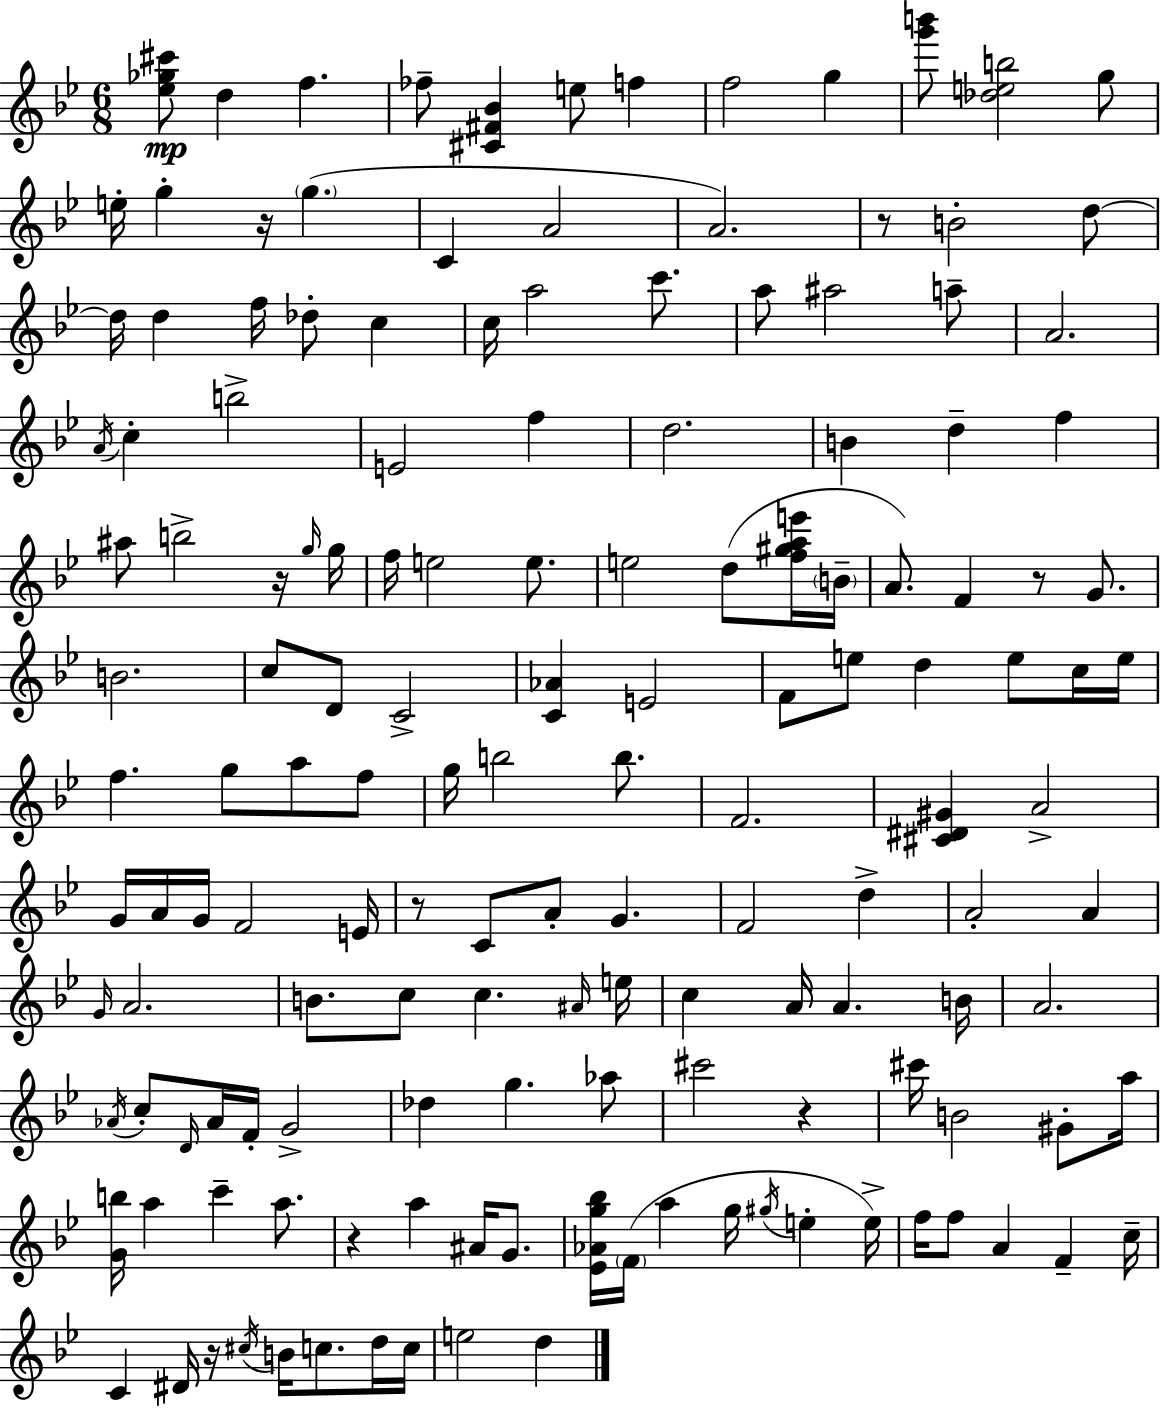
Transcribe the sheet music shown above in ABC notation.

X:1
T:
M:6/8
L:1/8
K:Gm
!mp![e_g^c'] d2 f3 | !tenuto!_f [^C^FB]2 =e =f2 | f4 g2 | [g'=b'] [_d=e=b]4 g |
.=e/2 .g2 z/2 (g3 | C2 A4 | A6) | z .=B4 d- |
d/2 d2 f/2 ._d c2 | c/2 a4 c'3/2 | a ^a4 !tenuto!=a | A6 |
{/A/2} .c2 !accent!=b4 | =E4 f2 | d6 | =B2 !tenuto!d2 f2 |
^a !accent!=b4 z/2 {g/2} g/2 | f/2 =e4 =e3/2 | =e4 (d [f^ga=e']/2 !tenuto!=B/2 | A3/2) F2 z G3/2 |
=B6 | c D !accent!C4 | [C_A]2 =E4 | F =e d2 =e c/2 =e/2 |
f3 g a f | g/2 =b4 =b3/2 | F6 | [^C^D^G]2 !accent!A4 |
G/2 A/2 G/2 F4 =E/2 | z C .A G3 | F4 !accent!d2 | .A4 A2 |
{G/2} A6 | =B3/2 c c3 {^A/2} =e/2 | c2 A/2 A3 =B/2 | A6 |
{/_A/2} .c {D/2} _A/2 .F/2 !accent!G4 | _d2 g3 _a | ^c'4 z2 | ^c'/2 =B4 .^G a/2 |
[G=b]/2 a2 !tenuto!c'2 a3/2 | z2 a2 ^A/2 G3/2 | [E_Agb]/2 (F/2 =a2 g/2 {/^g/2} .=e2 !accent!=e/2) | f/2 f A2 !tenuto!F2 !tenuto!c/2 |
C2 ^D/2 z/2 {/^c/2} =B/2 =c3/2 =d/2 =c/2 | =e4 d2 |]